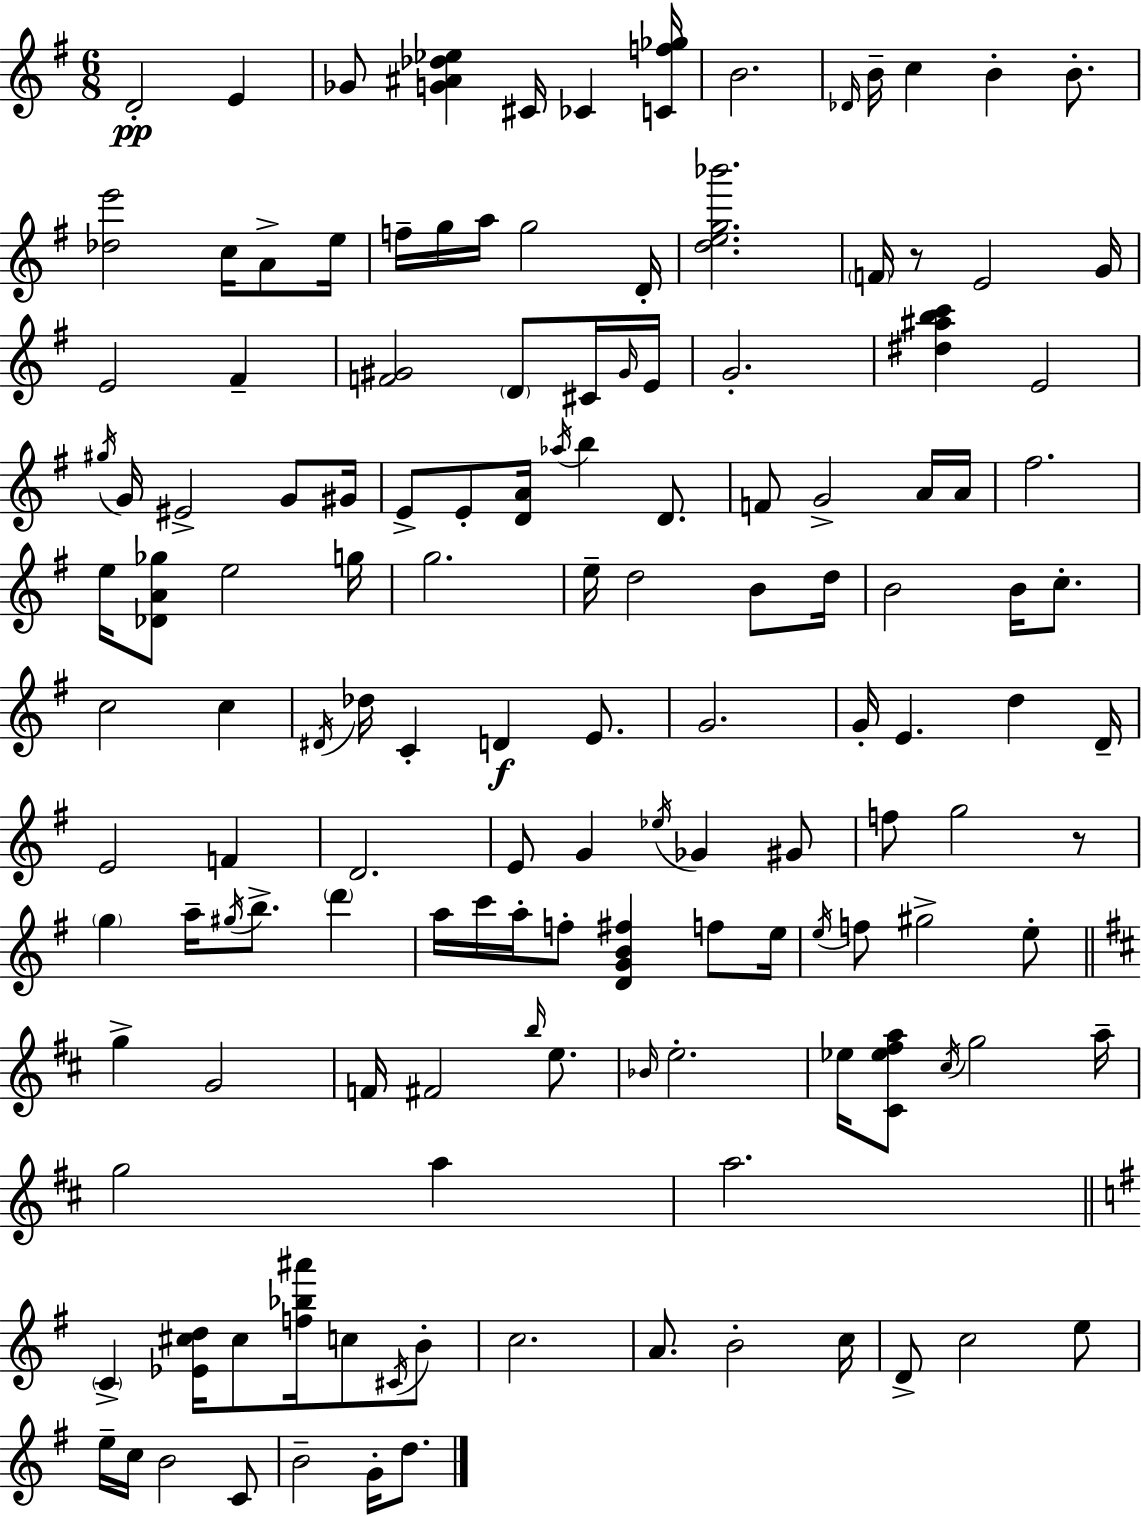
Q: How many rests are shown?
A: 2